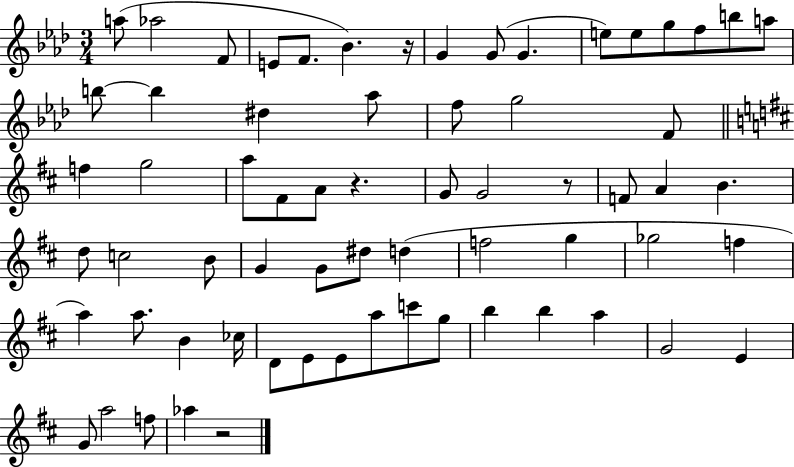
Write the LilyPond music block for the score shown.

{
  \clef treble
  \numericTimeSignature
  \time 3/4
  \key aes \major
  a''8( aes''2 f'8 | e'8 f'8. bes'4.) r16 | g'4 g'8( g'4. | e''8) e''8 g''8 f''8 b''8 a''8 | \break b''8~ b''4 dis''4 aes''8 | f''8 g''2 f'8 | \bar "||" \break \key d \major f''4 g''2 | a''8 fis'8 a'8 r4. | g'8 g'2 r8 | f'8 a'4 b'4. | \break d''8 c''2 b'8 | g'4 g'8 dis''8 d''4( | f''2 g''4 | ges''2 f''4 | \break a''4) a''8. b'4 ces''16 | d'8 e'8 e'8 a''8 c'''8 g''8 | b''4 b''4 a''4 | g'2 e'4 | \break g'8 a''2 f''8 | aes''4 r2 | \bar "|."
}